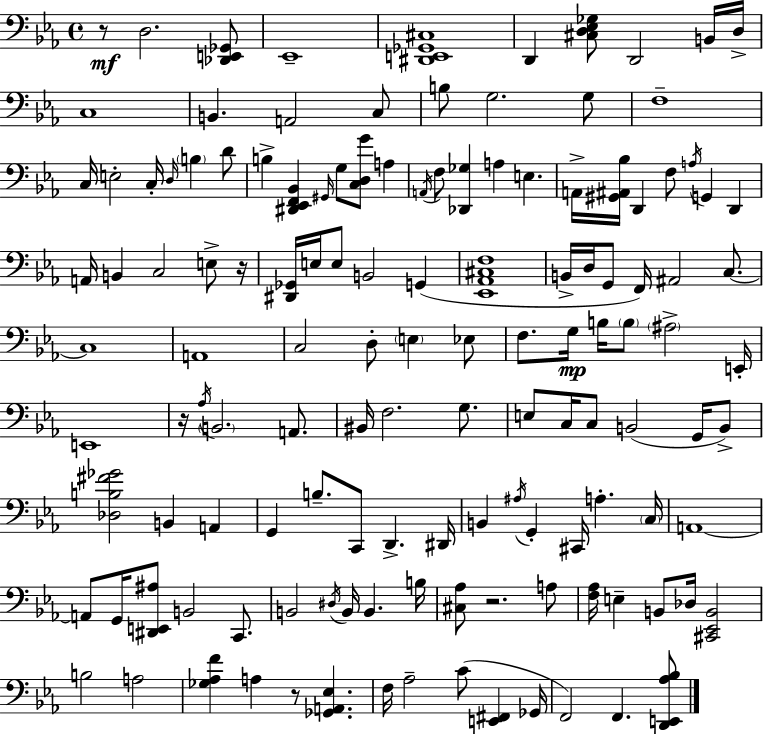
R/e D3/h. [Db2,E2,Gb2]/e Eb2/w [D#2,E2,Gb2,C#3]/w D2/q [C#3,D3,Eb3,Gb3]/e D2/h B2/s D3/s C3/w B2/q. A2/h C3/e B3/e G3/h. G3/e F3/w C3/s E3/h C3/s {D3/s} B3/q D4/e B3/q [D#2,Eb2,F2,Bb2]/q {G#2/s} G3/e [C3,D3,G4]/e A3/q {A2/s} F3/e [Db2,Gb3]/q A3/q E3/q. A2/s [G#2,A#2,Bb3]/s D2/q F3/e {A3/s} G2/q D2/q A2/s B2/q C3/h E3/e R/s [D#2,Gb2]/s E3/s E3/e B2/h G2/q [Eb2,Ab2,C#3,F3]/w B2/s D3/s G2/e F2/s A#2/h C3/e. C3/w A2/w C3/h D3/e E3/q Eb3/e F3/e. G3/s B3/s B3/e A#3/h E2/s E2/w R/s {Ab3/s} B2/h. A2/e. B#2/s F3/h. G3/e. E3/e C3/s C3/e B2/h G2/s B2/e [Db3,B3,F#4,Gb4]/h B2/q A2/q G2/q B3/e. C2/e D2/q. D#2/s B2/q {A#3/s} G2/q C#2/s A3/q. C3/s A2/w A2/e G2/s [D#2,E2,A#3]/e B2/h C2/e. B2/h {D#3/s} B2/s B2/q. B3/s [C#3,Ab3]/e R/h. A3/e [F3,Ab3]/s E3/q B2/e Db3/s [C#2,Eb2,B2]/h B3/h A3/h [Gb3,Ab3,F4]/q A3/q R/e [Gb2,A2,Eb3]/q. F3/s Ab3/h C4/e [E2,F#2]/q Gb2/s F2/h F2/q. [D2,E2,Ab3,Bb3]/e